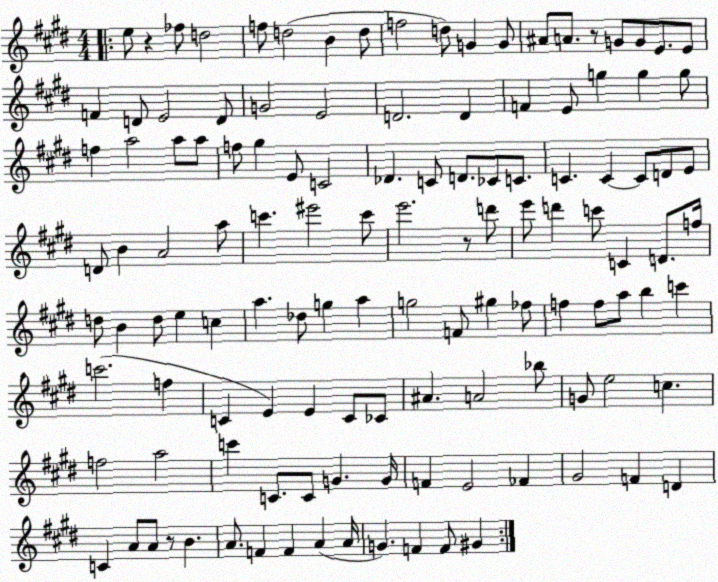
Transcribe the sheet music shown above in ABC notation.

X:1
T:
M:4/4
L:1/8
K:E
|: e z2 _f =d4 | =f (=d4 B2 =d | =f4 =d) =G2 =G | ^A =A3/2 z =G =G E3/2 E |
=F2 =D E4 =D | =G4 E4 | =D6 =D2 | =F2 E =g2 =g2 =g |
=f2 a4 a a | =f g2 E =C4 | _D3 =C =D3/2 _C =C3/2 | =C3 =C2- =C =D E |
=D B2 A4 a | =c'3 ^e'4 =c' | e'6 z =d' | e' =d'2 =c' =C2 =D3/2 =f/2 |
=d B2 =d e2 =c2 | a3 _d =g2 a2 | =g4 =F ^g2 _f | =f2 =f a b2 =c'2 |
(=c'6 =f2 | =C2 E2) E2 =C _C | ^A3 =A4 _b | =G e4 =c3 |
=f4 a4 | =c'2 =C3/2 =C =G3 =G/2 | =F2 E4 _F2 | G4 =F2 =D2 |
=C2 A A z B3 | A3/2 =F2 =F2 (A2 A/2 | =G3) =F2 =F ^G2 :|